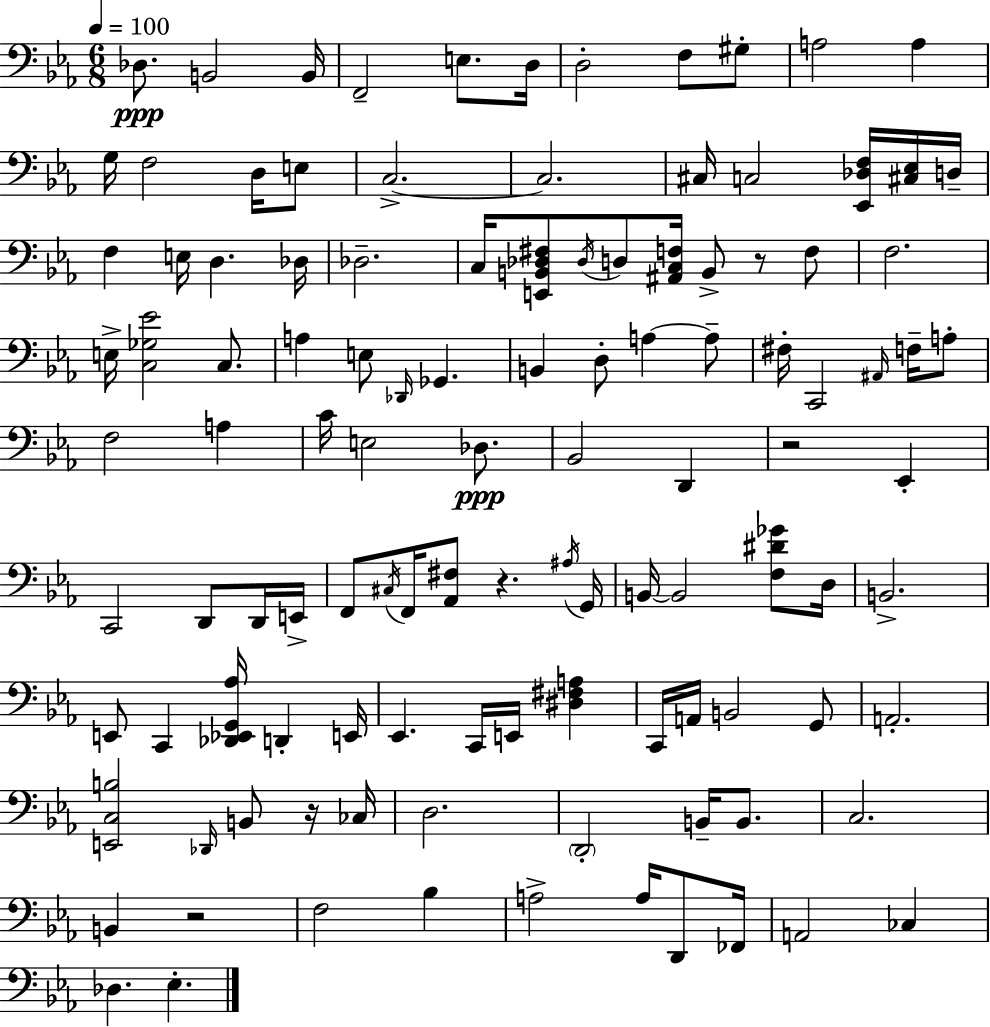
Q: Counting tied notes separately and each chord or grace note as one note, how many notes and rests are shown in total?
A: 113